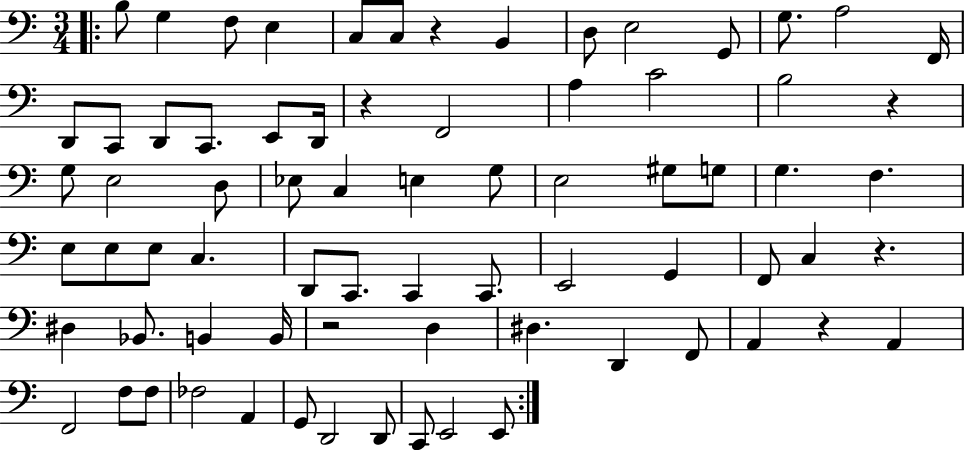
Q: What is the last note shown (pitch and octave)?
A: E2